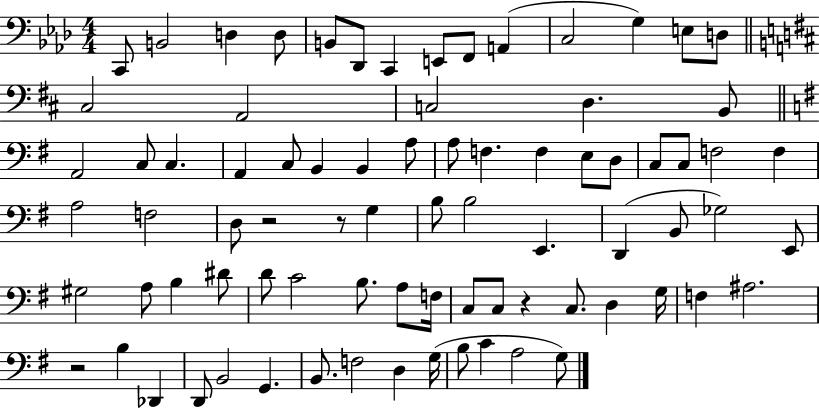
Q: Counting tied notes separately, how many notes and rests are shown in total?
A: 80